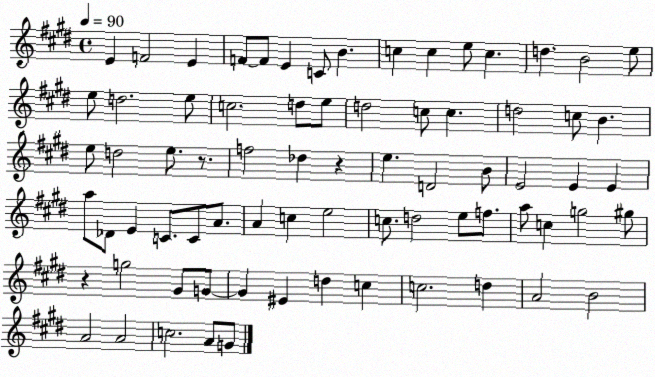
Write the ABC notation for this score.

X:1
T:
M:C
L:1/8
Q:1/4=90
K:E
E2 =F4 E2 | =F- =F E2 =C B3 | =c2 =c2 e =c3 | =d3 B4 e |
e =d6 e | =c6 =d e | =d4 =c =c3 | =d4 =c B3 |
e =d4 e3/2 z3/2 | =f4 _d2 z2 | e3 =D4 B | E4 E2 E2 |
a _D E2 =C3/2 =C A3/2 | A2 =c2 e4 | =c3/2 =d4 e =f3/2 | a =c2 =g4 ^g |
z2 =g4 ^G =G- | =G2 ^E2 =d2 =c2 | =c6 =d2 | A4 B4 |
A4 A4 | =c6 A =G |]